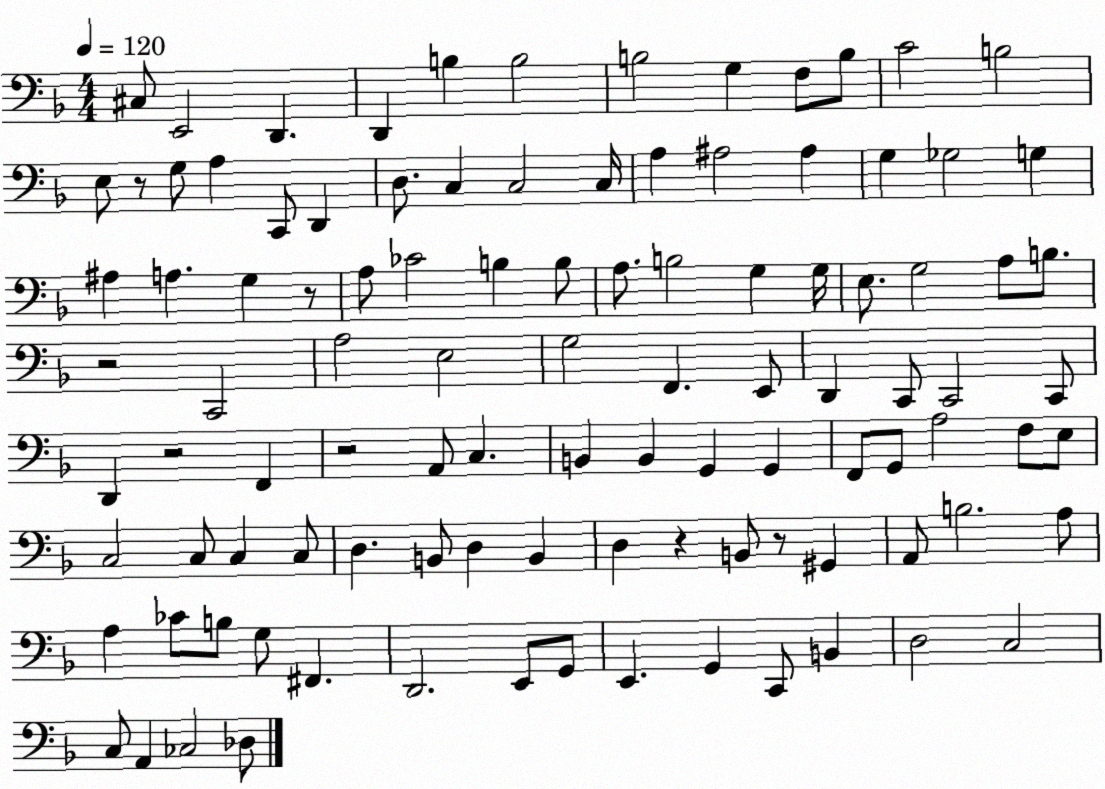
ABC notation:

X:1
T:
M:4/4
L:1/8
Q:1/4=120
K:F clef=bass
^C, E,,4 D,,3 | D,,2 =B,2 =B,4 | =B,4 G,2 F, =B, | C4 =B,4 |
E, z G, A,2 C,, D,,2 | D,3/2 C,2 C,4 C,/2 | A,2 ^A,4 ^A,2 | G,2 _G,4 =G,2 |
^A,2 =A,3 G,2 z | A, _C4 =B,2 =B, | A,3/2 =B,4 G,2 G,/2 | E,3/2 G,4 A, =B,3/2 |
z4 C,,4 | A,4 E,4 | G,4 F,,3 E,, | D,,2 C,, C,,4 C,, |
D,,2 z4 F,,2 | z4 A,, C,3 | =B,,2 =B,,2 G,,2 G,,2 | F,, G,, A,4 F, E, |
C,4 C, C,2 C, | D,3 =B,, D,2 =B,,2 | D,2 z2 =B,, z ^G,,2 | A,, =B,6 A, |
A,2 _C =B, G, ^F,,3 | D,,6 E,, G,, | E,,3 G,,2 C,, =B,,2 | D,4 C,4 |
C, A,,2 _C,4 _D, |]